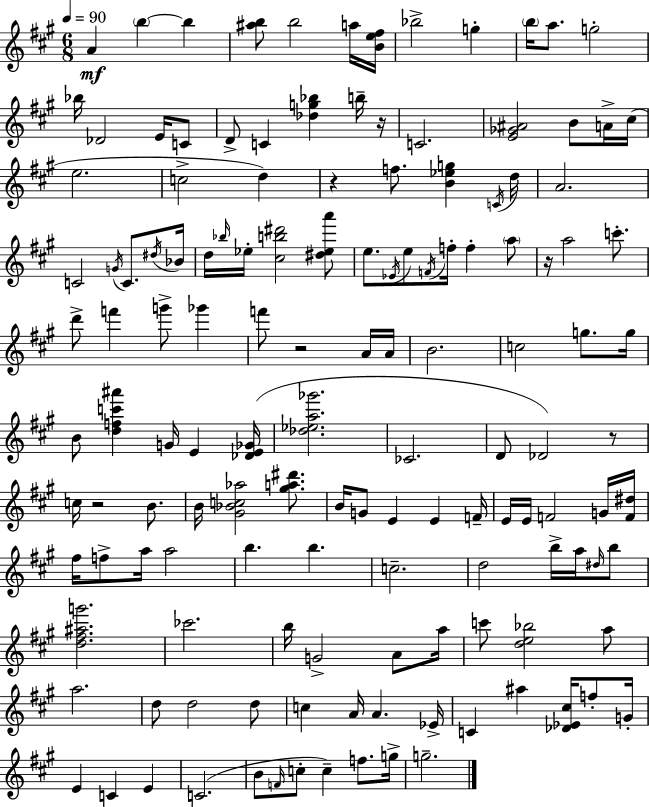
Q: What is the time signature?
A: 6/8